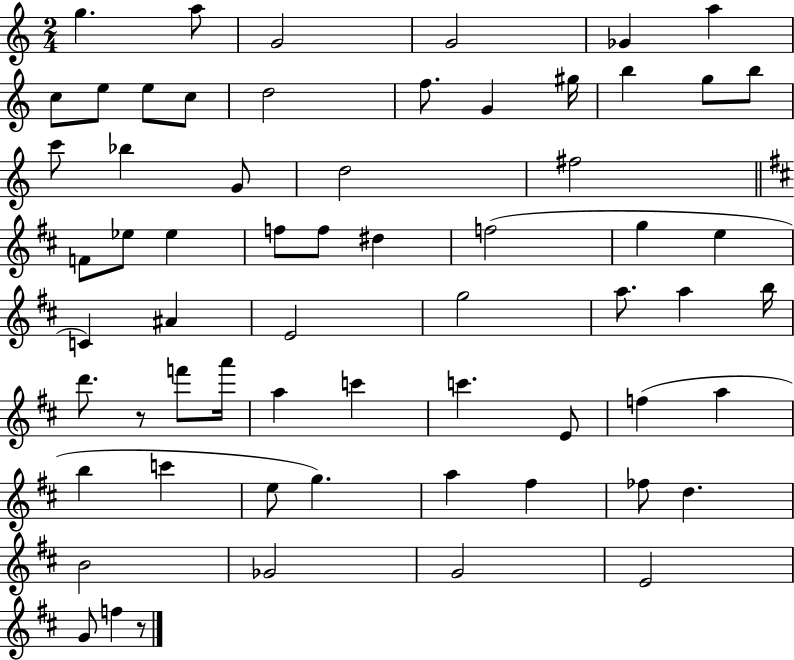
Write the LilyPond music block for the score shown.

{
  \clef treble
  \numericTimeSignature
  \time 2/4
  \key c \major
  g''4. a''8 | g'2 | g'2 | ges'4 a''4 | \break c''8 e''8 e''8 c''8 | d''2 | f''8. g'4 gis''16 | b''4 g''8 b''8 | \break c'''8 bes''4 g'8 | d''2 | fis''2 | \bar "||" \break \key d \major f'8 ees''8 ees''4 | f''8 f''8 dis''4 | f''2( | g''4 e''4 | \break c'4) ais'4 | e'2 | g''2 | a''8. a''4 b''16 | \break d'''8. r8 f'''8 a'''16 | a''4 c'''4 | c'''4. e'8 | f''4( a''4 | \break b''4 c'''4 | e''8 g''4.) | a''4 fis''4 | fes''8 d''4. | \break b'2 | ges'2 | g'2 | e'2 | \break g'8 f''4 r8 | \bar "|."
}